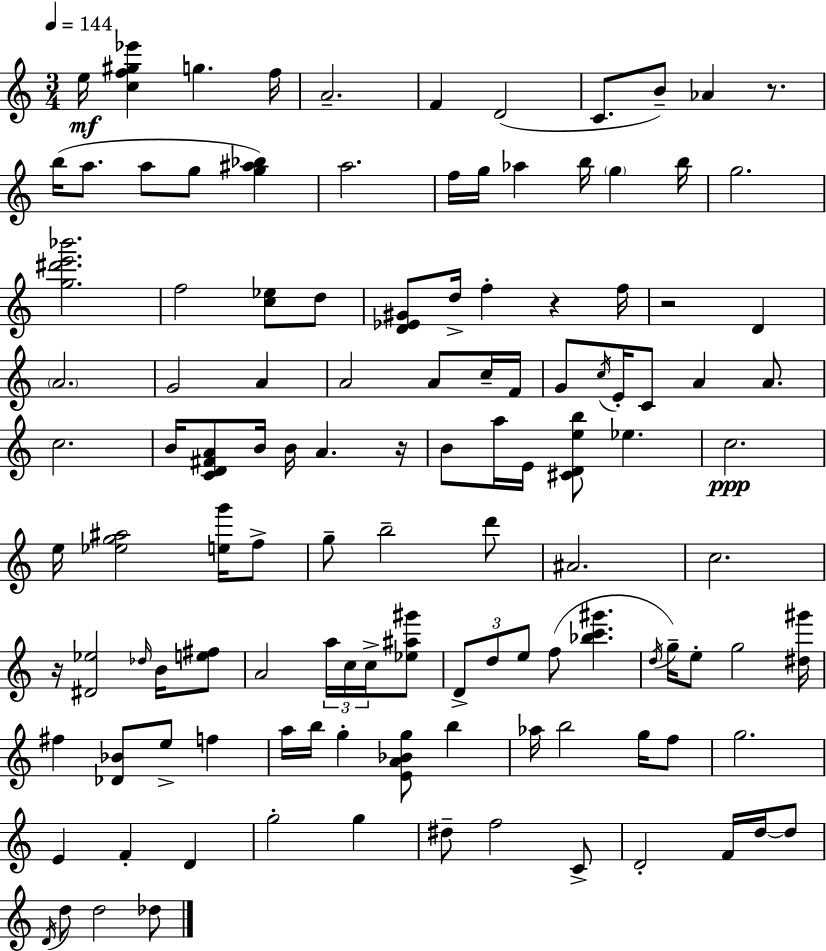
X:1
T:
M:3/4
L:1/8
Q:1/4=144
K:Am
!mf!e/2 [cf^g_e']2 =g3 f/2 | !tenuto!A6 | F2 (D4 | C3/2 !tenuto!B) _A2 z3/2 |
(b/2 a3/2 a g [g^a_b]2) | a6 | f/2 g/2 _a2 b/2 g2 b/2 | g6 |
[g^d'e'_b']6 | f4 [c_e] d | [D_E^G] !accent!d/2 .f2 z2 f/2 | z4 D2 |
A6 | G4 A2 | A4 A !tenuto!c/2 F/2 | G {/c/2} .E/2 C A2 A3/2 |
c6 | B/2 [CD^FA] B/2 B/2 A3 z/2 | B a/2 E/2 [^CDeb] _e3 | !ppp!c6 |
e/2 [_eg^a]4 [=eg']/2 !accent!f | !tenuto!g !tenuto!b4 d' | ^A6 | c6 |
z/2 [^D_e]4 {_d/2} B/2 [=e^f] | A4 (3a/2 c/2 !accent!c/2 [_e^a^g'] | (3!accent!D d e (f [_bc'^g']3 | {/d/2} !tenuto!g/2) .e g4 [^d^g']/2 |
^f2 [_D_B] !accent!e =f2 | a/2 b/2 .g2 [EA_Bg] =b2 | _a/2 b4 g/2 f | g6 |
E2 .F2 D2 | .g4 g2 | !tenuto!^d f4 !accent!C | .D4 F/2 d/2- d |
{/D/2} d d4 _d |]